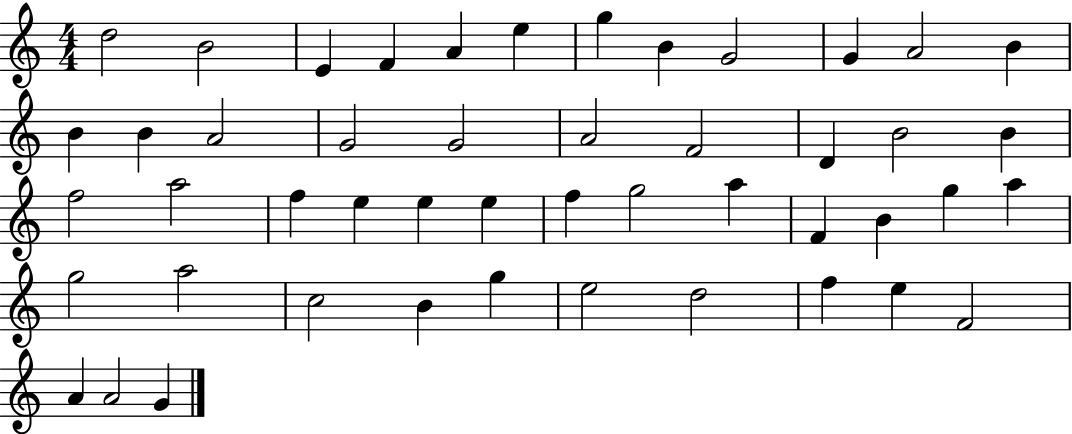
X:1
T:
M:4/4
L:1/8
K:C
d4 B4 | E2 F2 A2 e2 | g2 B2 G4 | G2 A4 B2 |
B2 B2 A4 | G4 G4 | A4 F4 | D2 B4 B2 |
f4 a4 | f2 e2 e2 e2 | f2 g4 a2 | F2 B2 g2 a2 |
g4 a4 | c4 B2 g2 | e4 d4 | f2 e2 F4 |
A2 A4 G2 |]